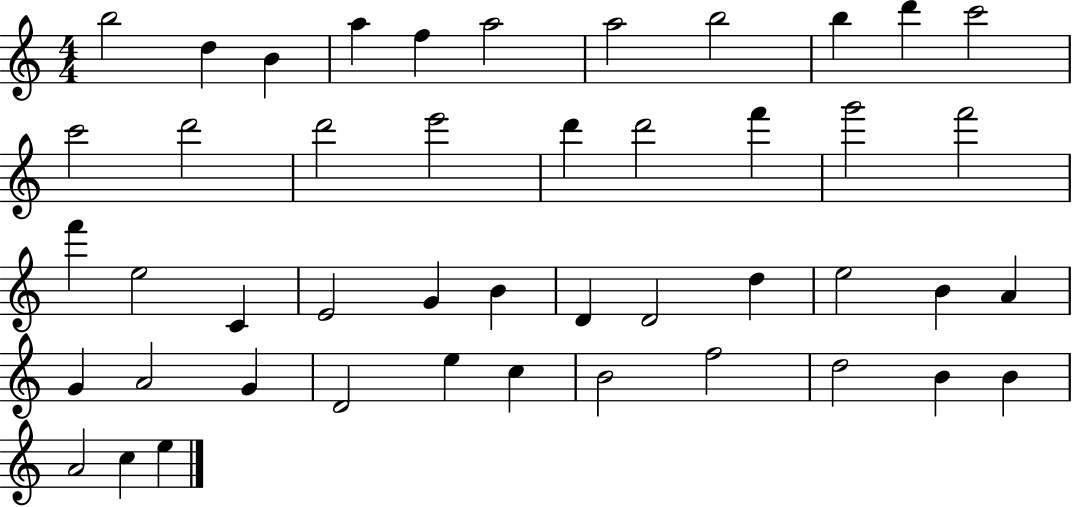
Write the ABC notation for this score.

X:1
T:
M:4/4
L:1/8
K:C
b4 d2 B2 | a2 f2 a4 | a4 b4 | b2 d'2 c'4 |
c'4 d'4 | d'4 e'4 | d'2 d'4 f'2 | g'4 f'4 |
f'2 e4 C2 | E4 G2 B2 | D2 D4 d2 | e4 B2 A2 |
G2 A4 G2 | D4 e2 c2 | B4 f4 | d4 B2 B2 |
A4 c2 e2 |]